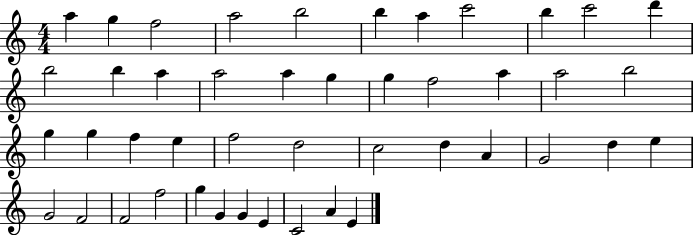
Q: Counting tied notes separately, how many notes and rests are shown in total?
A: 45